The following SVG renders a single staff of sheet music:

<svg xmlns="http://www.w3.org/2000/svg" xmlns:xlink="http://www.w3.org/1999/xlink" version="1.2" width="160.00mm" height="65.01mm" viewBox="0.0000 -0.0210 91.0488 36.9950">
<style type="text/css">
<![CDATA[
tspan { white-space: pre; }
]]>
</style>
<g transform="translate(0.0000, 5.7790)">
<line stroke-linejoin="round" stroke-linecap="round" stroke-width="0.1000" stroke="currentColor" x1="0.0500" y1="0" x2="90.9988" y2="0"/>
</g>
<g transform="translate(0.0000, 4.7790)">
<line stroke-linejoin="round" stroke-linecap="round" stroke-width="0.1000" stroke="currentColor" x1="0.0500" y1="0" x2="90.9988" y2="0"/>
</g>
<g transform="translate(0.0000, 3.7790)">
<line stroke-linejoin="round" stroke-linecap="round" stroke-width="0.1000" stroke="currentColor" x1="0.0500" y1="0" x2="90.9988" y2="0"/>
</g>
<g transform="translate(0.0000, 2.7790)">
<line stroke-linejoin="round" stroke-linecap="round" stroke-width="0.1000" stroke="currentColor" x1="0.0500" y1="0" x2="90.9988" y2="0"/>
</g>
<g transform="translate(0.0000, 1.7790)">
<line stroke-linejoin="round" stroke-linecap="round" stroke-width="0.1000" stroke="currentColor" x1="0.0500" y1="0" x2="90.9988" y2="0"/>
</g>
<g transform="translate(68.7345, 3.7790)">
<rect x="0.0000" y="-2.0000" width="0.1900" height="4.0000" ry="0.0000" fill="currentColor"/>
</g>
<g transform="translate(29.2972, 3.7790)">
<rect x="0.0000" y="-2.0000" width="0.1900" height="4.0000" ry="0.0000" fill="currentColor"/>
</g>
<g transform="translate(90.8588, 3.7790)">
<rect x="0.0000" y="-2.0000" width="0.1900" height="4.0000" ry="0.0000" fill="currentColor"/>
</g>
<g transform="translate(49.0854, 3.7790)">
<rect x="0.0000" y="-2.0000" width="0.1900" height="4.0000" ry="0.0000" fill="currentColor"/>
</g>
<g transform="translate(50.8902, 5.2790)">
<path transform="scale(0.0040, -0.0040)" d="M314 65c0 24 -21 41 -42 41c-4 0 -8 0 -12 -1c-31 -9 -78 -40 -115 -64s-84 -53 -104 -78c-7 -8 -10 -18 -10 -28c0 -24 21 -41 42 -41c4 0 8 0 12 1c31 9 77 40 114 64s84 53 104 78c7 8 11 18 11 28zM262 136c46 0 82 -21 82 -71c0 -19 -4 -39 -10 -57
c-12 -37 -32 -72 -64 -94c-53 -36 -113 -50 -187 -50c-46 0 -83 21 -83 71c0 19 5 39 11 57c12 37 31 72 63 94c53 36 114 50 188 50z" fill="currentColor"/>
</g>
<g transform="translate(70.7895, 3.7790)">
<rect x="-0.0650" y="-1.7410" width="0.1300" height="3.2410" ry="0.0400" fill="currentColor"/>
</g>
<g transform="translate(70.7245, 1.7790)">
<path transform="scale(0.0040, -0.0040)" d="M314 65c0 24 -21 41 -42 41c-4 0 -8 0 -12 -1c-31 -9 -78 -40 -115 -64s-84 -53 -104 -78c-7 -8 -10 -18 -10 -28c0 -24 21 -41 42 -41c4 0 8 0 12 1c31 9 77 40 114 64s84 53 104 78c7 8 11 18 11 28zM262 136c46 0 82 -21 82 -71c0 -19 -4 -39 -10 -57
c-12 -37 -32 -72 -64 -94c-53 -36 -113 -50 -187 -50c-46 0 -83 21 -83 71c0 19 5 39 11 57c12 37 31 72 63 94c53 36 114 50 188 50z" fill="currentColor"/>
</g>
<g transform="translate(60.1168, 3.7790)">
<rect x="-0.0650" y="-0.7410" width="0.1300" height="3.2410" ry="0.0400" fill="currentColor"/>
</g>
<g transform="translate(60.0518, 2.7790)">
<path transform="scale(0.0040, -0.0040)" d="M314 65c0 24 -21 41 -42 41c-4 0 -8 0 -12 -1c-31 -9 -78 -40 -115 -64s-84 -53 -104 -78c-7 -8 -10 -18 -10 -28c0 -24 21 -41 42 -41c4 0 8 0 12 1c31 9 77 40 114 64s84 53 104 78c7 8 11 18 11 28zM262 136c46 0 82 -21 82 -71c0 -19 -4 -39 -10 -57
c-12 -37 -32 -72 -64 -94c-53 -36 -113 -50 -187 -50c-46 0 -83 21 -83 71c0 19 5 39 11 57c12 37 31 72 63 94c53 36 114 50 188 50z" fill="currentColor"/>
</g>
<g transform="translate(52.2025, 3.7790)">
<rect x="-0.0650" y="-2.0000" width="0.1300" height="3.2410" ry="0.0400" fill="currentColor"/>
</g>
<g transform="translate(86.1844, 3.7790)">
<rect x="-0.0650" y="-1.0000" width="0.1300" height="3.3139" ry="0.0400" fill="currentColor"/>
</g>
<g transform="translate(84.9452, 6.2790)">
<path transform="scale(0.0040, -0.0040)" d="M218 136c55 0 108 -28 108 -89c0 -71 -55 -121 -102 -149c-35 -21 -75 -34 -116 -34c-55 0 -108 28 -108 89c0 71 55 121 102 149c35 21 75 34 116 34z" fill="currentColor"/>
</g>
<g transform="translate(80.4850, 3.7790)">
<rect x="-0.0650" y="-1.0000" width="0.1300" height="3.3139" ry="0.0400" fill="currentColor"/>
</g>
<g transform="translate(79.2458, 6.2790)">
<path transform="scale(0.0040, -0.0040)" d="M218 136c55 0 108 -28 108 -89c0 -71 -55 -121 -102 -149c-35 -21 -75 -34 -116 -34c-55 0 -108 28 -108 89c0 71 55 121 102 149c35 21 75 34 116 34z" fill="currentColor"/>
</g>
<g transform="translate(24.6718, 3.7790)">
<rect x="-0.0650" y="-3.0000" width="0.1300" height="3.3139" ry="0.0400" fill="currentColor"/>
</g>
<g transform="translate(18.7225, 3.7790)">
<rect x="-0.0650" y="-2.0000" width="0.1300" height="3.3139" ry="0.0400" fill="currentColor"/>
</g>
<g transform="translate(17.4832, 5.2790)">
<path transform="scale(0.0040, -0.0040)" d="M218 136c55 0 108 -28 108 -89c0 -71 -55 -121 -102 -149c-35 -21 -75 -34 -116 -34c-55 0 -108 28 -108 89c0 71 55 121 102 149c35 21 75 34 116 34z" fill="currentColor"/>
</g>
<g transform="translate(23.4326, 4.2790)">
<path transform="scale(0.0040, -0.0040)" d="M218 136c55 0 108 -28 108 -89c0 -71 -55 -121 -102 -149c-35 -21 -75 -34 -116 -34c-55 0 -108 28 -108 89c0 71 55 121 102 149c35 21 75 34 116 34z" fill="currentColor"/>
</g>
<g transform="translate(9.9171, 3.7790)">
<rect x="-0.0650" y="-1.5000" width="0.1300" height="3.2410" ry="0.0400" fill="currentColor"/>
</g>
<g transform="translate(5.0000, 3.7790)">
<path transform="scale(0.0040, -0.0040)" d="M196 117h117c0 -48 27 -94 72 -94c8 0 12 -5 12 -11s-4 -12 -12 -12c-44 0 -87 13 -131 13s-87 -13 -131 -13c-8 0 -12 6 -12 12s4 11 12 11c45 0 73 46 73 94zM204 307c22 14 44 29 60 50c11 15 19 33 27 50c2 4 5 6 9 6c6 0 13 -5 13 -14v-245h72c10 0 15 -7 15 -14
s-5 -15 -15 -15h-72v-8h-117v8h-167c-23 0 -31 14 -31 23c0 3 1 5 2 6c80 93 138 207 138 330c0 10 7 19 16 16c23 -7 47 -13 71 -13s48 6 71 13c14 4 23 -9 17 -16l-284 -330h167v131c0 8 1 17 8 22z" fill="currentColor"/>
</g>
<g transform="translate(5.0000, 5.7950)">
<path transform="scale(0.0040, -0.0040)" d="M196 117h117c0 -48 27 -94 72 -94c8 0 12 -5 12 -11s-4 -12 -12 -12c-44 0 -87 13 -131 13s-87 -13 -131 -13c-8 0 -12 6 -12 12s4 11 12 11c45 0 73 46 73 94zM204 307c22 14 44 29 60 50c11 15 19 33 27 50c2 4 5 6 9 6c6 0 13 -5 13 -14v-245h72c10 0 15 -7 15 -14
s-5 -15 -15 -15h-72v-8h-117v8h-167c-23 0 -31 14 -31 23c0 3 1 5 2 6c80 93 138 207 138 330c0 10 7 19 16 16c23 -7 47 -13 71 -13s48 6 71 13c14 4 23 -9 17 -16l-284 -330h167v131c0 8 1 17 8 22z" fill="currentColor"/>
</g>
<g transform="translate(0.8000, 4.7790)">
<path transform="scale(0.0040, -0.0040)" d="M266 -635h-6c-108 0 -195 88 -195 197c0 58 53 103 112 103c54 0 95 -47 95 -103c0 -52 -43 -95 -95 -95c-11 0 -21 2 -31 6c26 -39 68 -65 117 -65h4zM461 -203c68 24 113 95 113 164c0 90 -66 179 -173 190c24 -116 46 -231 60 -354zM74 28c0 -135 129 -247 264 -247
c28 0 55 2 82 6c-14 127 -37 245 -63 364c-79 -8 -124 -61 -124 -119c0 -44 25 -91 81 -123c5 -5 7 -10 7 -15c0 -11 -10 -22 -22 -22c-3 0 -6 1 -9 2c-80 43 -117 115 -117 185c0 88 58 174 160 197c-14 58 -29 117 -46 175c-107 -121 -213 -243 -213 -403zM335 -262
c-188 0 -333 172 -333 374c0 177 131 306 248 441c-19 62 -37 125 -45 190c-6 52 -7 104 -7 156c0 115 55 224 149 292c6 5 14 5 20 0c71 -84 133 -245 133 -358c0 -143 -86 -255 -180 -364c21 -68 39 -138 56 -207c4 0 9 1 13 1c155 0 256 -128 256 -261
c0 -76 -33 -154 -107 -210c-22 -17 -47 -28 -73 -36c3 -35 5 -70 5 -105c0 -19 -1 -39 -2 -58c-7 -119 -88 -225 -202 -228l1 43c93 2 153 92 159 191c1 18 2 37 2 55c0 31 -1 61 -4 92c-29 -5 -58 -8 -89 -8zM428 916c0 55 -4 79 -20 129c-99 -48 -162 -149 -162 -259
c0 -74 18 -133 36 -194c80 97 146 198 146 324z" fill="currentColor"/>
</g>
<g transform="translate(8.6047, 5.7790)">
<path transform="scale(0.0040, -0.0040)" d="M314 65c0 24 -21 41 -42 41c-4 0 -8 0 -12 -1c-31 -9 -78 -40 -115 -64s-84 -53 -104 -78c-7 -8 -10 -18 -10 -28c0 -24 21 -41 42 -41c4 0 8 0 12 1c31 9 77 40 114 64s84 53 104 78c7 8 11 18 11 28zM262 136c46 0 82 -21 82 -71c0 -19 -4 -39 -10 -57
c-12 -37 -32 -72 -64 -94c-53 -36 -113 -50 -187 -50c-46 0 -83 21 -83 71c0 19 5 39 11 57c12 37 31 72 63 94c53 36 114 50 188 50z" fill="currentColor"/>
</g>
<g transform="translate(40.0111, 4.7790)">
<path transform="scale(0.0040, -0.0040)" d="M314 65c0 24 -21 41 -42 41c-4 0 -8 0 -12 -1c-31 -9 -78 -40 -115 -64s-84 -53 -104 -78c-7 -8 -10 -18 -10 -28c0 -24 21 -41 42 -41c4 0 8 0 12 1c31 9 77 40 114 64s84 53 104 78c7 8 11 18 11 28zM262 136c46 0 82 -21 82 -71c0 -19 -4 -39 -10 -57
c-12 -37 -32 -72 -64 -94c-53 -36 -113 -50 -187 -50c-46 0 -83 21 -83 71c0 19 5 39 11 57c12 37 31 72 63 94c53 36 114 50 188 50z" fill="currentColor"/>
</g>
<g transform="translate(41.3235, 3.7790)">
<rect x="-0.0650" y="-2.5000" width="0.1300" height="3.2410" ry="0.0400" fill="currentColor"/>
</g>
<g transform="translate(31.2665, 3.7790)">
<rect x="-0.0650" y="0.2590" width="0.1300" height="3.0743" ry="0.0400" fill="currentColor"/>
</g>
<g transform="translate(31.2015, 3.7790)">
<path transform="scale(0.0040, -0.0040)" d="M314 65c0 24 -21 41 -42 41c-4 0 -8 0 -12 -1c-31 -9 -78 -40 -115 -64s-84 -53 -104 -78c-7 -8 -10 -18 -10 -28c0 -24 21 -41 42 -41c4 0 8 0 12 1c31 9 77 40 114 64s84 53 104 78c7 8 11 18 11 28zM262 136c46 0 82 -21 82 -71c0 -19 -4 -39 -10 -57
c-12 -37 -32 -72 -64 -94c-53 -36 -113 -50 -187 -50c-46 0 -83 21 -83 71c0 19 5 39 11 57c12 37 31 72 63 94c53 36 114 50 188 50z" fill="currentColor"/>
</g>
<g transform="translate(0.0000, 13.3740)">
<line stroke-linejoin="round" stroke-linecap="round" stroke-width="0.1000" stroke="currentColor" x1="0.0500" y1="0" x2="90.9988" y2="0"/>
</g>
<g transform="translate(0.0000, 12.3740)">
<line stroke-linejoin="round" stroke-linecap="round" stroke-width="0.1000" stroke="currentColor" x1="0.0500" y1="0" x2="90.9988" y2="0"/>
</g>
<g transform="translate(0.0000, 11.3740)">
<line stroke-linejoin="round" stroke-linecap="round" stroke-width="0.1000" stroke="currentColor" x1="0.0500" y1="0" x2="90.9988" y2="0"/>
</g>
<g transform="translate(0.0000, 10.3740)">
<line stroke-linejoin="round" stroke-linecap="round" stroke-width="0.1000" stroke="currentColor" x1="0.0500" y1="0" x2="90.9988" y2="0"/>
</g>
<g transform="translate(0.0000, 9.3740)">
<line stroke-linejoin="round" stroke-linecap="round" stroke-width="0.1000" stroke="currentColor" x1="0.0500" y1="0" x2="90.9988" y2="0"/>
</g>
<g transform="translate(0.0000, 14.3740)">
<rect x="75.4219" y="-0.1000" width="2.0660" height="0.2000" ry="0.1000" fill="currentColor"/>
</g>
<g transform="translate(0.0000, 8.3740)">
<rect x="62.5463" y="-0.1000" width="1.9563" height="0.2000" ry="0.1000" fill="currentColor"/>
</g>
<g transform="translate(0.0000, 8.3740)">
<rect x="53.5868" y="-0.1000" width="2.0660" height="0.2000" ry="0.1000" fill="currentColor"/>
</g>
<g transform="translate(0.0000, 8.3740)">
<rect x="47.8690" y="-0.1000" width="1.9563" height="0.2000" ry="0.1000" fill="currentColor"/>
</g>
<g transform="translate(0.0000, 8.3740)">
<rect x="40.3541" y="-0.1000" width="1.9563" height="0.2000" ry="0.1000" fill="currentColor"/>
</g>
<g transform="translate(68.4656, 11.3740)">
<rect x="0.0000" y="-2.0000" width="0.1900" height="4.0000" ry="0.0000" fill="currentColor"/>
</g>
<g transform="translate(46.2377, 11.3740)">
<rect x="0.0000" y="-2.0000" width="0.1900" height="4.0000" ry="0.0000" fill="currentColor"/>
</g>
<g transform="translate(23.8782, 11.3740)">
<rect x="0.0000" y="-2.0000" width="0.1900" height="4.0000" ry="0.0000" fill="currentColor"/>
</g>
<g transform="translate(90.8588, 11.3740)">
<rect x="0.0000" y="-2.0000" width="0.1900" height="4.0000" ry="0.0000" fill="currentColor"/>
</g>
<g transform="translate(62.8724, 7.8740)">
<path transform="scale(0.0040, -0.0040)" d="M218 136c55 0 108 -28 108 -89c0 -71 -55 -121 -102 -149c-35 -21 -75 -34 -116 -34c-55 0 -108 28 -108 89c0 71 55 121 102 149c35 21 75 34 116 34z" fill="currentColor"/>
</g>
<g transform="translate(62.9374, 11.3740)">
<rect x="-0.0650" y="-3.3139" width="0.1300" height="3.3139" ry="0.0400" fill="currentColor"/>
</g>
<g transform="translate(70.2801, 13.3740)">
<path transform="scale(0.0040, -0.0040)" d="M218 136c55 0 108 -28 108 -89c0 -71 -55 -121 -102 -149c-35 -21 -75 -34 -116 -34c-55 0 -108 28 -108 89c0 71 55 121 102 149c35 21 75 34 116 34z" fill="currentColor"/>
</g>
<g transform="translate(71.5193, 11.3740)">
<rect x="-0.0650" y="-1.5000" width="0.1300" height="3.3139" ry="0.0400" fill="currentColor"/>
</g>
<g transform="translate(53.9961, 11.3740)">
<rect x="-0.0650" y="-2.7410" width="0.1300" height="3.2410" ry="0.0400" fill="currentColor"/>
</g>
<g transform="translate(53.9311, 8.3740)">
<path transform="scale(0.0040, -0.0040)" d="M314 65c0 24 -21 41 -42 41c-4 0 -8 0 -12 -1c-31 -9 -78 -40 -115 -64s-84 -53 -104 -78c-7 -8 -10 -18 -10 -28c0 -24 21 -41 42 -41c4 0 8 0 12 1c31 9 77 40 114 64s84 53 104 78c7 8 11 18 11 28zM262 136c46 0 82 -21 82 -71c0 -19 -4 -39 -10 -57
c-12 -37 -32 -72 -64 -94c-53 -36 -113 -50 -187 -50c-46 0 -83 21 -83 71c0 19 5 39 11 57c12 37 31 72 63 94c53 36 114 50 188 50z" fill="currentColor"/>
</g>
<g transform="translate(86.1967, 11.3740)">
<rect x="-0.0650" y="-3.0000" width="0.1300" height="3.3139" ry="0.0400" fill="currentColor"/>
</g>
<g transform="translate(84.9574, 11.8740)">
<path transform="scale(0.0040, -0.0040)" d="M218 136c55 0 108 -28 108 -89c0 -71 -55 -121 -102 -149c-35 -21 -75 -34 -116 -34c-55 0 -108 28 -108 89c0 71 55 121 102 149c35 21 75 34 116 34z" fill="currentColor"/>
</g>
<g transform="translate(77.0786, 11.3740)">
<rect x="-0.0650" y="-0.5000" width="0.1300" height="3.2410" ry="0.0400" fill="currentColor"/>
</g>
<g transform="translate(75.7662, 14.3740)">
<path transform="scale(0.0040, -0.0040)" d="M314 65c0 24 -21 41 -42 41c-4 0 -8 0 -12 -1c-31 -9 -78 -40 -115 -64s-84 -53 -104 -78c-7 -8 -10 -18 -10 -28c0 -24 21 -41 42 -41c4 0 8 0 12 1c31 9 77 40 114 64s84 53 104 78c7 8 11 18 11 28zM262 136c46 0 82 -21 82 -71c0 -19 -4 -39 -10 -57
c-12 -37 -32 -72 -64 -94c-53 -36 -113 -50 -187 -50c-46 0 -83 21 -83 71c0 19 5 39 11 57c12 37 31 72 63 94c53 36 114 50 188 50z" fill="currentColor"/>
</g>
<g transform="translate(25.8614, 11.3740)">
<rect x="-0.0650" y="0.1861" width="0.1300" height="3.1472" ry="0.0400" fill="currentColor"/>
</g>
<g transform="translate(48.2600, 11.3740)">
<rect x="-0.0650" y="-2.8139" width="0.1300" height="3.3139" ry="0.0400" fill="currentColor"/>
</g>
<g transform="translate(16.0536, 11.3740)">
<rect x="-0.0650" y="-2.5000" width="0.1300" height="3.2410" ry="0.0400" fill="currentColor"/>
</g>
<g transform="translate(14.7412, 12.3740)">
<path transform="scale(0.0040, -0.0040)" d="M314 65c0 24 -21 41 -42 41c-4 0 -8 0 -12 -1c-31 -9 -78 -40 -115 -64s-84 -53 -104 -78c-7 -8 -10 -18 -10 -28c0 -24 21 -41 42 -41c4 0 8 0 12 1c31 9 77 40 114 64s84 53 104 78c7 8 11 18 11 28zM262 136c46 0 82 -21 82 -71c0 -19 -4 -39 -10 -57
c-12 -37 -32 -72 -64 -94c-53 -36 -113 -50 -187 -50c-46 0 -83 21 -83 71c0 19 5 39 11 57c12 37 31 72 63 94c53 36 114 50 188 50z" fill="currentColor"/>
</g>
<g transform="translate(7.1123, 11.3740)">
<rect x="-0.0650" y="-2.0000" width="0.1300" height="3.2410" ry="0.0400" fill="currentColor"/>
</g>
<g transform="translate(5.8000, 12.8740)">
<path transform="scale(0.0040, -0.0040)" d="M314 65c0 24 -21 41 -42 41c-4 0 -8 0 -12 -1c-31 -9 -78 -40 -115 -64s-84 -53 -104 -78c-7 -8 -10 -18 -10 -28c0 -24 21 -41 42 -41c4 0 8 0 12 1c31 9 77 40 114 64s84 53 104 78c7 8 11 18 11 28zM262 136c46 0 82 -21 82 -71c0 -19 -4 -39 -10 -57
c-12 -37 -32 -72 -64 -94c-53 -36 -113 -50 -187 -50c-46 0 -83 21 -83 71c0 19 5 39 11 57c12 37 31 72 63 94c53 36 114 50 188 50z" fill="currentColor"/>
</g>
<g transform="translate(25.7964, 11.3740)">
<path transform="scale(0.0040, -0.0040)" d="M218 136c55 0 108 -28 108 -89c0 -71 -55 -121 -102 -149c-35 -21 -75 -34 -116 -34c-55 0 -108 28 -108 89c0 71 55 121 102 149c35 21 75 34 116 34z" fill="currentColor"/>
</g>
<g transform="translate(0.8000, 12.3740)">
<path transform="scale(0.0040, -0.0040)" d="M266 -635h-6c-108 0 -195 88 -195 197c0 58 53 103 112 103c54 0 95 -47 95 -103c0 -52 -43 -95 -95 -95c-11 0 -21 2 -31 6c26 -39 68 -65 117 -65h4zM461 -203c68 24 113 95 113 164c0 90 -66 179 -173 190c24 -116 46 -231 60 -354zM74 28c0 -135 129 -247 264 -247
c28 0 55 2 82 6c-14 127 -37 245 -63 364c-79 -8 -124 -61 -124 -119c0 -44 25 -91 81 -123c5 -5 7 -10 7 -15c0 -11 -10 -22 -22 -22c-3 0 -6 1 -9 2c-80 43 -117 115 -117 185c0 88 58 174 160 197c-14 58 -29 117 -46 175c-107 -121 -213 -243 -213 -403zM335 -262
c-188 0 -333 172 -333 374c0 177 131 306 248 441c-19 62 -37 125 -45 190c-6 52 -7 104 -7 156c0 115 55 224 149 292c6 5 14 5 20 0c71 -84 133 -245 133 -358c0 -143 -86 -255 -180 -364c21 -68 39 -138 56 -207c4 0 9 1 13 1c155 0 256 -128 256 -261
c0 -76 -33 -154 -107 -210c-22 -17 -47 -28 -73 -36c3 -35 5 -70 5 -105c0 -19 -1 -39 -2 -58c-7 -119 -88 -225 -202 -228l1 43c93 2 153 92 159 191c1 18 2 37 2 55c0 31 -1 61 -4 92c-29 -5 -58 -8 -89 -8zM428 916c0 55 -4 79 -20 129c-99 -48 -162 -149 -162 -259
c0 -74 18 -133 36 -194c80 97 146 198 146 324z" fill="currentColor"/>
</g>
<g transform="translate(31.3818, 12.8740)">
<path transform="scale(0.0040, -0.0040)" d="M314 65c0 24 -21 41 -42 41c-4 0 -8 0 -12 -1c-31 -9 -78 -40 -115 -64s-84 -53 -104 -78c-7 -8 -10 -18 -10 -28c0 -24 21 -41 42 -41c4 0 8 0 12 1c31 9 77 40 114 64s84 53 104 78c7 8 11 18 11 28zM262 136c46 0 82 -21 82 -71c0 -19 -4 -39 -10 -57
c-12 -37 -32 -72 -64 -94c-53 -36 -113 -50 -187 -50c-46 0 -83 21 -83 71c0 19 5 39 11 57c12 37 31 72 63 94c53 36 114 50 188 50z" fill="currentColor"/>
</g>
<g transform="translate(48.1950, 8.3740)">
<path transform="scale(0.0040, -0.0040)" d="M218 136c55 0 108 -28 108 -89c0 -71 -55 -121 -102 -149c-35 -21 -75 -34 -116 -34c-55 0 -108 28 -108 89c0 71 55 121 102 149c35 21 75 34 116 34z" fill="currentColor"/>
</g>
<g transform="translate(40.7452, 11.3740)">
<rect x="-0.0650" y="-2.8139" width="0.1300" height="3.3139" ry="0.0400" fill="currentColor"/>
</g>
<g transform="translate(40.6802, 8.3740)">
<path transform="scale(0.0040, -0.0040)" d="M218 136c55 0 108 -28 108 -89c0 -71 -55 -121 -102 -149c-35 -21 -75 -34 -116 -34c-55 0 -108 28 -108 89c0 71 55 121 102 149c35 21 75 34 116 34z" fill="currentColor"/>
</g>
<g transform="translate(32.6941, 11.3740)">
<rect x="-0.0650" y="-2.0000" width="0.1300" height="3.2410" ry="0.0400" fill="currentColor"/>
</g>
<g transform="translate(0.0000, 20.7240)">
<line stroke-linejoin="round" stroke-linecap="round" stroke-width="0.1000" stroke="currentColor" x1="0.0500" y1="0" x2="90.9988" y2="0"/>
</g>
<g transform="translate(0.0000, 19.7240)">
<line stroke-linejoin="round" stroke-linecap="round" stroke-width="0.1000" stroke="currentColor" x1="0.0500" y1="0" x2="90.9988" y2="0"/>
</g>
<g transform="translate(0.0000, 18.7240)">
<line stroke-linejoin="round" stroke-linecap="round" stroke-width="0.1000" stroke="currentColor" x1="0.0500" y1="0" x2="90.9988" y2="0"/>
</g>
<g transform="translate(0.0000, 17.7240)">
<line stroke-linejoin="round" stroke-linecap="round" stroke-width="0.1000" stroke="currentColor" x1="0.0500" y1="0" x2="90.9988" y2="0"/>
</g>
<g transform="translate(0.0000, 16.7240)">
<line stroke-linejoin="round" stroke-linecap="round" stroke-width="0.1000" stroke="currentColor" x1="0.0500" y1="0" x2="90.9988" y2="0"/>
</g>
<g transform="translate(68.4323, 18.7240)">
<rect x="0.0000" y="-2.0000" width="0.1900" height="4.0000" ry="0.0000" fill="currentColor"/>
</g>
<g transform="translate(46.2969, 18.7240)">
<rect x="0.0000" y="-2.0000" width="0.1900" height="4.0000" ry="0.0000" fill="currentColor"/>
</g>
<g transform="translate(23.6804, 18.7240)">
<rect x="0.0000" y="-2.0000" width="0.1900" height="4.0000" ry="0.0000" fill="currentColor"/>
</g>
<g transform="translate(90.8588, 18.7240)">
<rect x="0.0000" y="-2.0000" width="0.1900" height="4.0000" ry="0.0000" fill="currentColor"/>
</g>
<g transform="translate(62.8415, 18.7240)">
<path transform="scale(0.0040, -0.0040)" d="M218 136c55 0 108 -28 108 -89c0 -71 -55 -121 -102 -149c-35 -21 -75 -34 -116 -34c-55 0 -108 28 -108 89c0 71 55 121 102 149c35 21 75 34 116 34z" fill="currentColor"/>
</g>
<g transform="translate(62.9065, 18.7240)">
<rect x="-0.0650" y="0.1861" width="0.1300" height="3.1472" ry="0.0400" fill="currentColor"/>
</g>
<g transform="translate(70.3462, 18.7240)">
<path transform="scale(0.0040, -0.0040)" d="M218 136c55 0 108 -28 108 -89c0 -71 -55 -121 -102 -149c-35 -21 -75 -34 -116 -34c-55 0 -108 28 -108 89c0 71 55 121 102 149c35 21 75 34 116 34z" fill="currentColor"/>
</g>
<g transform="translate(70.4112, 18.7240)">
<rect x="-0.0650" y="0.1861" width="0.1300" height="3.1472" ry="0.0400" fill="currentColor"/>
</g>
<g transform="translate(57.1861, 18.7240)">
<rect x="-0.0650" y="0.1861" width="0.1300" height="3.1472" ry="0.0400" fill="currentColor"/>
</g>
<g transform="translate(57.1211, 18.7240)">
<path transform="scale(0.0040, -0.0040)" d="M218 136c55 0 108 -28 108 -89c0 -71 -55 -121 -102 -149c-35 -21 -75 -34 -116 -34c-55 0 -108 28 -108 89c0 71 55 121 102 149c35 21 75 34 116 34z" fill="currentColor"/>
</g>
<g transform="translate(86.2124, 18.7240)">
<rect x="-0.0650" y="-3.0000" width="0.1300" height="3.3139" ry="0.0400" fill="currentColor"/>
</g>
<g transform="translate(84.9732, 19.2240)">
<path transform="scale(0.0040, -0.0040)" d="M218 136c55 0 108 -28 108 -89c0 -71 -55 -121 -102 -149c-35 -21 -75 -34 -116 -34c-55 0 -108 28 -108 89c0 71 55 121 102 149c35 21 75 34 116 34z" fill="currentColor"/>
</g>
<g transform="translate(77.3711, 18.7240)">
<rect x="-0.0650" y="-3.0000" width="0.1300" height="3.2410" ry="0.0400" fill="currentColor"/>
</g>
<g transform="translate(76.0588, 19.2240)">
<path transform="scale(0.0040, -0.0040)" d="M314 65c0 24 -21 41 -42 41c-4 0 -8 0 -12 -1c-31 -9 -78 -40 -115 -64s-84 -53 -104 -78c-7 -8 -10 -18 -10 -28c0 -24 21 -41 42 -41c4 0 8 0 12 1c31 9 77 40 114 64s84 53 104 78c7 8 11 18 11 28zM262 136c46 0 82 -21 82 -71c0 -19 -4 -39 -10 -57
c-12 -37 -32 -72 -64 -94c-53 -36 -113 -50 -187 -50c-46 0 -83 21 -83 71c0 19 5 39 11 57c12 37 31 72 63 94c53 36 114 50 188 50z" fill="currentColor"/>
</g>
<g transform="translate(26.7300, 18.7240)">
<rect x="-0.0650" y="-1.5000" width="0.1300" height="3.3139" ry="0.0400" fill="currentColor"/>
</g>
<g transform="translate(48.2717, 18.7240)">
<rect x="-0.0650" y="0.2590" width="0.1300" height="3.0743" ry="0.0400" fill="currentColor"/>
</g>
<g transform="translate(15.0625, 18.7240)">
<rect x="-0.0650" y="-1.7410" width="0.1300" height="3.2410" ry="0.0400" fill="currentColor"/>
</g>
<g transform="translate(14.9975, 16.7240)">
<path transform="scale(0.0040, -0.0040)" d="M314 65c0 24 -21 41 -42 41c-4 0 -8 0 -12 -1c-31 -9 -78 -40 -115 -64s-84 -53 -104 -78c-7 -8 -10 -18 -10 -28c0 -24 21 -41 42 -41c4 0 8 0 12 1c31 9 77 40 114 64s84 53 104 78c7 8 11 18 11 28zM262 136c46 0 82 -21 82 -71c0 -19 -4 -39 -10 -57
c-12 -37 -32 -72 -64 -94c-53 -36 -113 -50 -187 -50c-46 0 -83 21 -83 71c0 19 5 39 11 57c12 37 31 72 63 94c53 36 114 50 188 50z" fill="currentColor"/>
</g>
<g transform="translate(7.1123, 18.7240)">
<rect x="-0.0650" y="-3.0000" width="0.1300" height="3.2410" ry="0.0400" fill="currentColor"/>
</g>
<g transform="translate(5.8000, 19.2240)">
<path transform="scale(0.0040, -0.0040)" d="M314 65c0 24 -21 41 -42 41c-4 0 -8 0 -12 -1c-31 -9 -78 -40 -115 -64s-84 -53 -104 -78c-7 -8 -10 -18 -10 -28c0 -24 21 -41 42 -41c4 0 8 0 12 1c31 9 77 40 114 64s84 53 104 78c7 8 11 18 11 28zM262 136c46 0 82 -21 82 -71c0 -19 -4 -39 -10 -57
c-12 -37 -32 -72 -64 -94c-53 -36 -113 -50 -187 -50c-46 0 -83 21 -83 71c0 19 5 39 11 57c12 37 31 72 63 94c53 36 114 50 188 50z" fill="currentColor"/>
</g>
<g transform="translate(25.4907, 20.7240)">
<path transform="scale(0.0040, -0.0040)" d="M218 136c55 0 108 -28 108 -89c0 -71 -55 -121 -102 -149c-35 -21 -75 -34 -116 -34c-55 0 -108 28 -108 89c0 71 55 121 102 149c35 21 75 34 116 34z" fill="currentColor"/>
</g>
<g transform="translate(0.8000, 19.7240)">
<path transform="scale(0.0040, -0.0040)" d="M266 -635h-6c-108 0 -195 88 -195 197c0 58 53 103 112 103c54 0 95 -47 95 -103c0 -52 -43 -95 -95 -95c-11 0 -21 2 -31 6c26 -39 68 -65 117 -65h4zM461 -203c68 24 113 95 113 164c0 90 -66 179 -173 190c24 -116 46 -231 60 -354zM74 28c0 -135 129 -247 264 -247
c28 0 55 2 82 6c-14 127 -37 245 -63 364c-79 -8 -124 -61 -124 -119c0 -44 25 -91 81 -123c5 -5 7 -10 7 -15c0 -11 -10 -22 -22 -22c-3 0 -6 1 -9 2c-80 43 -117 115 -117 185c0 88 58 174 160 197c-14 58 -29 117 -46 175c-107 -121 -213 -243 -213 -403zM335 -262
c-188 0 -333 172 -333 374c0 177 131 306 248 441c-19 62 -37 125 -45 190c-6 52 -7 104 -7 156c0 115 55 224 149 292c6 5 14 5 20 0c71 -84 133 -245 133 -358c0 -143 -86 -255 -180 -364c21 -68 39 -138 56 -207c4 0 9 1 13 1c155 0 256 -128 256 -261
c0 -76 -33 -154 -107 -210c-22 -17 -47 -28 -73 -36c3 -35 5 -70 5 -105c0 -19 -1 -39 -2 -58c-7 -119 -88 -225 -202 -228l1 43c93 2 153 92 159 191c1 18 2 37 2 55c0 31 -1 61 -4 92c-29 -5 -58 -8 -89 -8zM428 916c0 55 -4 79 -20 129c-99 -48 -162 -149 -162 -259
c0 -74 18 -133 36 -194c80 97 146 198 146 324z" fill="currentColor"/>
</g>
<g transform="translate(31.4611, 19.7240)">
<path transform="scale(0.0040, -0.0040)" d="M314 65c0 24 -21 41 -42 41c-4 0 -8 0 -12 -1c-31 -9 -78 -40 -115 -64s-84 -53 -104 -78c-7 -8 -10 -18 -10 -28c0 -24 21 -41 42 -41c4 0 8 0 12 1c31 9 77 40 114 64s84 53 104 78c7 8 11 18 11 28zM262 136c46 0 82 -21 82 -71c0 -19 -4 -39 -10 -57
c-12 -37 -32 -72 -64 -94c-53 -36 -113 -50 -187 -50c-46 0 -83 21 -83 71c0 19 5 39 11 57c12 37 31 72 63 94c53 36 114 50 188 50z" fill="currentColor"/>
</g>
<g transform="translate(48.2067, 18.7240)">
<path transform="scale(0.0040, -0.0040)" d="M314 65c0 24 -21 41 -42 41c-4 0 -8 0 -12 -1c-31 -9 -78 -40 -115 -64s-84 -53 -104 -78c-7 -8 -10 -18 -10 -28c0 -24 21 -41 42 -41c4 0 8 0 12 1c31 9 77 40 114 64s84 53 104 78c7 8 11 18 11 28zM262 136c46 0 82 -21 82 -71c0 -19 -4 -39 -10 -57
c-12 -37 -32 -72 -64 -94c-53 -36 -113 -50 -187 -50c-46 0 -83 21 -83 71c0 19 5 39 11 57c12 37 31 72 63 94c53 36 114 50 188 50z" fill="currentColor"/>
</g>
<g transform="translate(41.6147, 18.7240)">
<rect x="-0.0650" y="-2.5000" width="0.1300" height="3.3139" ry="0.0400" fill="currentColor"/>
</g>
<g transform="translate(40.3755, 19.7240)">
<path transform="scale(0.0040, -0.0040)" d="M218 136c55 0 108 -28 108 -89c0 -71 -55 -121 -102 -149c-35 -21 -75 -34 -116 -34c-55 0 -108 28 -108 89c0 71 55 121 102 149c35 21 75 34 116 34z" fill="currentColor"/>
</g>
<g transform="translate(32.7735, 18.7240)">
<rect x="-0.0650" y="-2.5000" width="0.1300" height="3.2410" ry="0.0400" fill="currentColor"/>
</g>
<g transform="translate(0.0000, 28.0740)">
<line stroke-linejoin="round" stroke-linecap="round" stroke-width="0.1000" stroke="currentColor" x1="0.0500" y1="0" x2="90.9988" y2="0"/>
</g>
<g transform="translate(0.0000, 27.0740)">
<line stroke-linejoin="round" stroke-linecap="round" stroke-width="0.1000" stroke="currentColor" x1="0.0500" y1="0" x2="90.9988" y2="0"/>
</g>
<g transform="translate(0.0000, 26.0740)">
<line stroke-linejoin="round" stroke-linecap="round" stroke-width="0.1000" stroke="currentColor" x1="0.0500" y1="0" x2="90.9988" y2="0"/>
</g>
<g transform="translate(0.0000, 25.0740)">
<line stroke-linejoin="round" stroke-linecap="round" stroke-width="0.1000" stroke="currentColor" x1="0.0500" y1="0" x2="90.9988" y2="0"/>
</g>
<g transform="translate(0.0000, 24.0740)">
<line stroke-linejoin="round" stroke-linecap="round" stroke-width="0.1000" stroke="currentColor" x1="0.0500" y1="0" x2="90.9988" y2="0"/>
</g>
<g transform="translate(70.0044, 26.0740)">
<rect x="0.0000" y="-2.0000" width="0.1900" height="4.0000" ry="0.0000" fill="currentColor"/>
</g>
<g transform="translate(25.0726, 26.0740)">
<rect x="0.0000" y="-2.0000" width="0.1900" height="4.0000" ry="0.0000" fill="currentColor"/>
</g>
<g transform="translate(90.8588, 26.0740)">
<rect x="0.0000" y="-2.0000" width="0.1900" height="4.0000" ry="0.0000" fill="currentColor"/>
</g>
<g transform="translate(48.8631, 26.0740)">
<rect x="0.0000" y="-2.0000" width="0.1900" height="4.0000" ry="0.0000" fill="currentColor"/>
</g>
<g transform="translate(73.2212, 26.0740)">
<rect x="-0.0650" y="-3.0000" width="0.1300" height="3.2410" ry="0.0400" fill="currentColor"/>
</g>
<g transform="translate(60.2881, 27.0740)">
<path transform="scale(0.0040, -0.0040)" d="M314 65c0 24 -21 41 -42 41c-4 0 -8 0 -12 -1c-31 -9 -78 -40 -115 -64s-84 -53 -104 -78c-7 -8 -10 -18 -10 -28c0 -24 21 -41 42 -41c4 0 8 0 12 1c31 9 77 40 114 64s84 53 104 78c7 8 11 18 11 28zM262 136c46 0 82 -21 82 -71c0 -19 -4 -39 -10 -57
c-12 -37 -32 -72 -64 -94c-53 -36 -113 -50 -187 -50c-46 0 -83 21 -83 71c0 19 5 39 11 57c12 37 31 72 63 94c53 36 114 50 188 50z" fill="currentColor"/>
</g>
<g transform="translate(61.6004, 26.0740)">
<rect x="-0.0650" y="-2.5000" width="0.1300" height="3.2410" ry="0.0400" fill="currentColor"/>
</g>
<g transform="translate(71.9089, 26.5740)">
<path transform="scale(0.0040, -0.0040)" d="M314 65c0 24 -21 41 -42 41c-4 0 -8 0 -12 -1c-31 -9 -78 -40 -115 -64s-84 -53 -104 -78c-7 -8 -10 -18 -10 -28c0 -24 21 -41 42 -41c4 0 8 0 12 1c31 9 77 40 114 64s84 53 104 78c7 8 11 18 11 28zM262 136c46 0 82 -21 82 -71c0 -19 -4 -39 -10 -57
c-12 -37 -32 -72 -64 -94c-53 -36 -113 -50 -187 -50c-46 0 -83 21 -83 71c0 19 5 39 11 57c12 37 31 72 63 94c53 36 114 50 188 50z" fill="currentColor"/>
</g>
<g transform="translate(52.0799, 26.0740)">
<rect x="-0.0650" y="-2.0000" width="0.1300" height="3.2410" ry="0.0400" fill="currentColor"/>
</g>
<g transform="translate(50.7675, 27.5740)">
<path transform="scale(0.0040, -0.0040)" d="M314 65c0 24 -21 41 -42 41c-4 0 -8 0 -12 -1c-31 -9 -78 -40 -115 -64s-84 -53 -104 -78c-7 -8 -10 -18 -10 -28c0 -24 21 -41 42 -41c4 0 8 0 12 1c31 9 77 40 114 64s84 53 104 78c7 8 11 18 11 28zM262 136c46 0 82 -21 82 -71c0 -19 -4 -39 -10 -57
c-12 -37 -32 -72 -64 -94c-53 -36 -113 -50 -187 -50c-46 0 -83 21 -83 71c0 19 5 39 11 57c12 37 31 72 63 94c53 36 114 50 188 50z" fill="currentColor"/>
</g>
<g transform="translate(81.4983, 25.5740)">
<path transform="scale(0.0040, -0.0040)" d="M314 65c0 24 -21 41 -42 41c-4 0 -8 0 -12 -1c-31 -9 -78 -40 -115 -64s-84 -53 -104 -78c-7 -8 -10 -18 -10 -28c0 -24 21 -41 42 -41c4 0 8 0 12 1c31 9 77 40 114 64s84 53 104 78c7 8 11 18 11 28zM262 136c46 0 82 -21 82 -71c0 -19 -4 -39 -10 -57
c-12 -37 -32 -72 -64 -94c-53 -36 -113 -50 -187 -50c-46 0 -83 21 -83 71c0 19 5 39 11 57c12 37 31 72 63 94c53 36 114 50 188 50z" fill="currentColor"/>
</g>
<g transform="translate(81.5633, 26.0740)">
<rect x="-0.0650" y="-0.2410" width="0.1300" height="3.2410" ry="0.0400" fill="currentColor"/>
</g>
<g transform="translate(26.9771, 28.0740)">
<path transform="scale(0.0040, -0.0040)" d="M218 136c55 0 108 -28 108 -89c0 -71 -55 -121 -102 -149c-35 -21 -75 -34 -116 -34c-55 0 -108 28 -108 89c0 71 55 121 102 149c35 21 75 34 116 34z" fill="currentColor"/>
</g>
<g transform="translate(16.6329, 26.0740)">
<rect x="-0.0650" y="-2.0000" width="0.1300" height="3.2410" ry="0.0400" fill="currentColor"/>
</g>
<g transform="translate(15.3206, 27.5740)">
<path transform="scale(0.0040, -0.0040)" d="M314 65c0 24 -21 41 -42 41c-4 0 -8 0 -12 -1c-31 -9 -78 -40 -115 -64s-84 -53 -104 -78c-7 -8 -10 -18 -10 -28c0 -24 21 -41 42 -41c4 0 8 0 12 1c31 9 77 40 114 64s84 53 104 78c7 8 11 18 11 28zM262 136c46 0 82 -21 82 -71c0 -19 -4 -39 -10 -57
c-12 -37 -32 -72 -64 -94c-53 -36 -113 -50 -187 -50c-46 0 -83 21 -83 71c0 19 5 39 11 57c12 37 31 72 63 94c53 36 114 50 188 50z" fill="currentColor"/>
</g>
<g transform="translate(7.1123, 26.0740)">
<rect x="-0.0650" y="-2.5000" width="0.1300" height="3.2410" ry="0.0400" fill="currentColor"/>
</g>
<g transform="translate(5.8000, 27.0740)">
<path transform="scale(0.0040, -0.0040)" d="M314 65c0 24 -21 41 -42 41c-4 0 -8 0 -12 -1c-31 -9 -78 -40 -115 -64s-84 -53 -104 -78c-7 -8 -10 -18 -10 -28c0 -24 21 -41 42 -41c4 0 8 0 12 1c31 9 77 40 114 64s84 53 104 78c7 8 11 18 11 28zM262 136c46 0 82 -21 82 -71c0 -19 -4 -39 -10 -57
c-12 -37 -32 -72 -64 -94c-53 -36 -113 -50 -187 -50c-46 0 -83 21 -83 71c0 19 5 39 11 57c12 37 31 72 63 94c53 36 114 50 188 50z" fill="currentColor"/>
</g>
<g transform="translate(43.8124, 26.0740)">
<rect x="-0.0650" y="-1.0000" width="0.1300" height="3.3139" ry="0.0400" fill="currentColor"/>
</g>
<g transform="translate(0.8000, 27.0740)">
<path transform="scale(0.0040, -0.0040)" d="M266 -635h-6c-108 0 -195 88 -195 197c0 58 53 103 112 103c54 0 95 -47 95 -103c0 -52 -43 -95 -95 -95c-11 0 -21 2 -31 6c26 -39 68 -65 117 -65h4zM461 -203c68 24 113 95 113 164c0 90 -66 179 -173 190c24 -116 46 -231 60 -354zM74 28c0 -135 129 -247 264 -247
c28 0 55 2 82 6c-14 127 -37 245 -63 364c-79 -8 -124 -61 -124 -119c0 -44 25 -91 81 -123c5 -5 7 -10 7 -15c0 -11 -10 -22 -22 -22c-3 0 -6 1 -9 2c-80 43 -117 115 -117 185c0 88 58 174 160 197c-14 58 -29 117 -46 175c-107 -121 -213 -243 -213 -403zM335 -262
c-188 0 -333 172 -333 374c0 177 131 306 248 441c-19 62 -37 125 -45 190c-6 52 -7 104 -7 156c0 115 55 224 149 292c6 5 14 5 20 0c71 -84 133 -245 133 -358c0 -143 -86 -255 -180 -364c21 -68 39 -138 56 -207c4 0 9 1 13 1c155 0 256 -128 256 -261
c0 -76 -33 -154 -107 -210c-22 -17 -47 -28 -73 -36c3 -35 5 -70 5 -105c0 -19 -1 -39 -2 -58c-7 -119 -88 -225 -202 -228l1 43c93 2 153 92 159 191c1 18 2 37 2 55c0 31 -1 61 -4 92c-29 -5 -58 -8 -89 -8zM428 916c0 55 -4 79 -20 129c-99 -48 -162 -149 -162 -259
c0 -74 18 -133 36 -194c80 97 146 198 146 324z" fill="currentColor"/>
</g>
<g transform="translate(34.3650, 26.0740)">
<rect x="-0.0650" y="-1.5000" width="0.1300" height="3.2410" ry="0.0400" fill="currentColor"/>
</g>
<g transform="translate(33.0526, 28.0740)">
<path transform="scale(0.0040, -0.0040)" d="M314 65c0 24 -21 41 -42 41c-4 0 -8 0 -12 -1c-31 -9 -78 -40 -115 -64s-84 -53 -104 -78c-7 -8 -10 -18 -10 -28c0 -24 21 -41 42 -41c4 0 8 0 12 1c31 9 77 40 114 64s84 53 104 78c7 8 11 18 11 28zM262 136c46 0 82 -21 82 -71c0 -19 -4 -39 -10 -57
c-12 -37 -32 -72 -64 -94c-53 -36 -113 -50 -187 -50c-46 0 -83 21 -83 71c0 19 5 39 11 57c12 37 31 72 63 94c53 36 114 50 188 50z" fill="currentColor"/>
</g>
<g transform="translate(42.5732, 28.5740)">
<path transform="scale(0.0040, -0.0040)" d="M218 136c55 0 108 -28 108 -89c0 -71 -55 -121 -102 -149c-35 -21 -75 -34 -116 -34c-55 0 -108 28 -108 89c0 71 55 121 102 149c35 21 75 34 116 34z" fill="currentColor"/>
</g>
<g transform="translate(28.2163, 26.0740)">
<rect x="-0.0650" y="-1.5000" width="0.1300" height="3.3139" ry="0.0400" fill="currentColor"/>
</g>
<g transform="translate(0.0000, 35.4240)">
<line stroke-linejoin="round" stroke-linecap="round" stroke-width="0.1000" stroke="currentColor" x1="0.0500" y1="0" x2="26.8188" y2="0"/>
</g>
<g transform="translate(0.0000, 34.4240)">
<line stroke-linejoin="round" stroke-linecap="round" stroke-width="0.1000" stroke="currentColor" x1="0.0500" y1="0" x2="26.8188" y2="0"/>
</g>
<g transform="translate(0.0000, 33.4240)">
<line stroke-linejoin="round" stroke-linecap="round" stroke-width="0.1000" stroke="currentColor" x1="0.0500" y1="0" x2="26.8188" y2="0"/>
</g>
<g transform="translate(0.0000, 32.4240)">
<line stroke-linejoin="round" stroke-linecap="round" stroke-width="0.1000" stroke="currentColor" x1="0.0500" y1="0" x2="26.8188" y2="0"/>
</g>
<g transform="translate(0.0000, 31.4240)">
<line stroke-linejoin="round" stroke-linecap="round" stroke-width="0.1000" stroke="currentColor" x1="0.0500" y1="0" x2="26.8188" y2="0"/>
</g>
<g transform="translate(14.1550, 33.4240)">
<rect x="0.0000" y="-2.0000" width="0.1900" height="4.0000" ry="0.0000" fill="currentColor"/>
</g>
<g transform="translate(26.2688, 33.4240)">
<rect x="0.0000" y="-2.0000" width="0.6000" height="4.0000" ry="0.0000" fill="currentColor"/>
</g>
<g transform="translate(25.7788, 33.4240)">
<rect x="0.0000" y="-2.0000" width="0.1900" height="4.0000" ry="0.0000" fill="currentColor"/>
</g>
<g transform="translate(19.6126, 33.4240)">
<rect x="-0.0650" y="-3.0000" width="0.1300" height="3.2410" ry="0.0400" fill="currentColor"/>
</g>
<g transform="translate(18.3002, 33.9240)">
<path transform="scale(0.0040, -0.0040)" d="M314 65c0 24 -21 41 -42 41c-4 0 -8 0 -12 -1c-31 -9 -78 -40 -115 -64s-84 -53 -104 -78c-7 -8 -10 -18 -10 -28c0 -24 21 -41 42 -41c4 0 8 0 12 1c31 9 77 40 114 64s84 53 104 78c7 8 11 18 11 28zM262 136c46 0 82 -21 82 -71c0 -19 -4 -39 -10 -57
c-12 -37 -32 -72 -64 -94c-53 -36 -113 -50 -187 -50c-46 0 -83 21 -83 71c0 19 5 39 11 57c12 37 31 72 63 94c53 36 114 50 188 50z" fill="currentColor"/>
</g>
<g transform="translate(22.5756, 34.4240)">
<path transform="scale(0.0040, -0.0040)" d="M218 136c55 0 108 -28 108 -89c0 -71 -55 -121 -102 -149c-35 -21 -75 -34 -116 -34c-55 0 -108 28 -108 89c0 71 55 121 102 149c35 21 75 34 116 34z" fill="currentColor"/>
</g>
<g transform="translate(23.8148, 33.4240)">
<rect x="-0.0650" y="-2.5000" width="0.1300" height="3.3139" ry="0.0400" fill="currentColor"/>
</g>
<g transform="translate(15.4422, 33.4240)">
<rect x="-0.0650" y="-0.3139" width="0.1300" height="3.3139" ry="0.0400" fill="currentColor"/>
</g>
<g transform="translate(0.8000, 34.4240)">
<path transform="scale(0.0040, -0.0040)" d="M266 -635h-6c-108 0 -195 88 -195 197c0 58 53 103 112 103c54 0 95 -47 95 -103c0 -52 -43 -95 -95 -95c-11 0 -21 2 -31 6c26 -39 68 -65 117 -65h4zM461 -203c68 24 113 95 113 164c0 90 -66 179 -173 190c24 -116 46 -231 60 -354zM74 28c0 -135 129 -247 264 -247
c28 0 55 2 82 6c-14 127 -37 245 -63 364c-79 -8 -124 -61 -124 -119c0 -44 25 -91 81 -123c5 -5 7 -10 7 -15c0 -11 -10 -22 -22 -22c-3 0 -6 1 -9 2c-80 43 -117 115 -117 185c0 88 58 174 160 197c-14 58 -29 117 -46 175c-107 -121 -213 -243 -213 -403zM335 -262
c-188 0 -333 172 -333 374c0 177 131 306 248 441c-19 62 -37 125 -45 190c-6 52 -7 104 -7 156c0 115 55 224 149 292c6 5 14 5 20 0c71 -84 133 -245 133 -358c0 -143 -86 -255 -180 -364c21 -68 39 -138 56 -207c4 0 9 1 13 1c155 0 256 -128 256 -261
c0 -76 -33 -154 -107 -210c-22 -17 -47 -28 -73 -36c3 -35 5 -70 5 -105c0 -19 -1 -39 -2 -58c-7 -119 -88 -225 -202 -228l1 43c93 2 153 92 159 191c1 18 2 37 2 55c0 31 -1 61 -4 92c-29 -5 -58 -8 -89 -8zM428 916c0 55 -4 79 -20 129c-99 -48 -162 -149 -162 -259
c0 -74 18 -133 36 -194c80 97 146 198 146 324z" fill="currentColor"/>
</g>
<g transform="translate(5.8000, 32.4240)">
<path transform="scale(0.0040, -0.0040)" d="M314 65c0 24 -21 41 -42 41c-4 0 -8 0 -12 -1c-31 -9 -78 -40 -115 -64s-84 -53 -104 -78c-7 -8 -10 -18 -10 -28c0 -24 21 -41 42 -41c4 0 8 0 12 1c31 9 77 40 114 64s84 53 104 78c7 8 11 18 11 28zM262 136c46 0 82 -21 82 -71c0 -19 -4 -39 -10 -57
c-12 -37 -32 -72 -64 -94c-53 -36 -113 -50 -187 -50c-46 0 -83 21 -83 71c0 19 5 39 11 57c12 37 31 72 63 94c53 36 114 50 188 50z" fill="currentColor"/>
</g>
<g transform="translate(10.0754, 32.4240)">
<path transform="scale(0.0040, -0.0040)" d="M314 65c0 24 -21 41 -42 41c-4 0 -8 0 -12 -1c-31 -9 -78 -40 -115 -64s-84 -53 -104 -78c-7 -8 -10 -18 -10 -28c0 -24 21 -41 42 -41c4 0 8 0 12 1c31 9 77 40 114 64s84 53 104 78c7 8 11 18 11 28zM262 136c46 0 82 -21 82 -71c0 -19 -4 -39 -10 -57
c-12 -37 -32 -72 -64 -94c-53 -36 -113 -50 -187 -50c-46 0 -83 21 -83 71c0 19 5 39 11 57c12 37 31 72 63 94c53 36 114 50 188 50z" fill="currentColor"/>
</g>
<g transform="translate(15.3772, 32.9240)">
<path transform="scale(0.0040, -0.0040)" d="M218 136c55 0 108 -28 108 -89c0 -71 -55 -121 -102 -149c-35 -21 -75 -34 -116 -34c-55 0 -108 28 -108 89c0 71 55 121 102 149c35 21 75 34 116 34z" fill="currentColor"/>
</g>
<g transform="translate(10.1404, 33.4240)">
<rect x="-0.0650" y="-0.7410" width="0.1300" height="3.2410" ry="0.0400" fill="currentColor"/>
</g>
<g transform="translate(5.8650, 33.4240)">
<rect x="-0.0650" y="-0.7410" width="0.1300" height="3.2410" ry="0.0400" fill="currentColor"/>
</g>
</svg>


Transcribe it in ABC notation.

X:1
T:
M:4/4
L:1/8
K:C
E4 F2 A2 | B4 G4 | F4 d4 | f4 D2 D2 |
F4 G4 | B2 F4 a2 | a2 a4 b2 | E2 C4 A2 |
A4 f4 | E2 G4 G2 | B4 B2 B2 | B2 A4 A2 |
G4 F4 | E2 E4 D2 | F4 G4 | A4 c4 |
d4 d4 | c2 A4 G2 |]